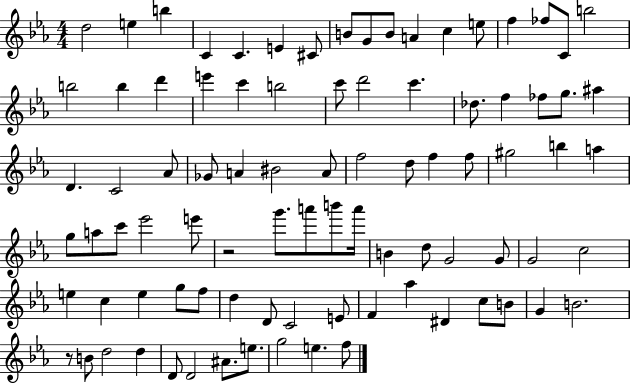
{
  \clef treble
  \numericTimeSignature
  \time 4/4
  \key ees \major
  d''2 e''4 b''4 | c'4 c'4. e'4 cis'8 | b'8 g'8 b'8 a'4 c''4 e''8 | f''4 fes''8 c'8 b''2 | \break b''2 b''4 d'''4 | e'''4 c'''4 b''2 | c'''8 d'''2 c'''4. | des''8. f''4 fes''8 g''8. ais''4 | \break d'4. c'2 aes'8 | ges'8 a'4 bis'2 a'8 | f''2 d''8 f''4 f''8 | gis''2 b''4 a''4 | \break g''8 a''8 c'''8 ees'''2 e'''8 | r2 g'''8. a'''8 b'''8 a'''16 | b'4 d''8 g'2 g'8 | g'2 c''2 | \break e''4 c''4 e''4 g''8 f''8 | d''4 d'8 c'2 e'8 | f'4 aes''4 dis'4 c''8 b'8 | g'4 b'2. | \break r8 b'8 d''2 d''4 | d'8 d'2 ais'8. e''8. | g''2 e''4. f''8 | \bar "|."
}